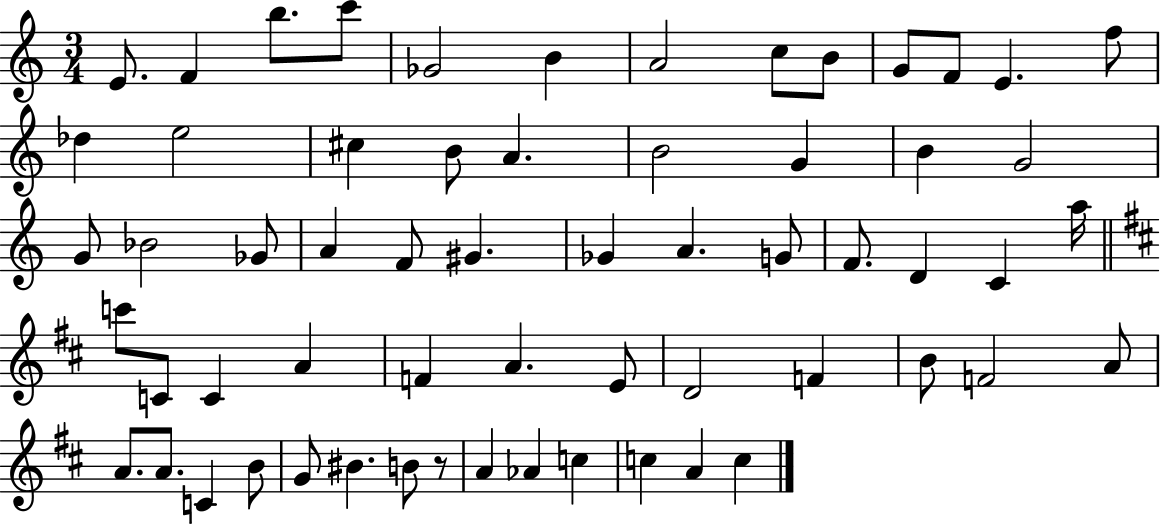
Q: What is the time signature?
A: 3/4